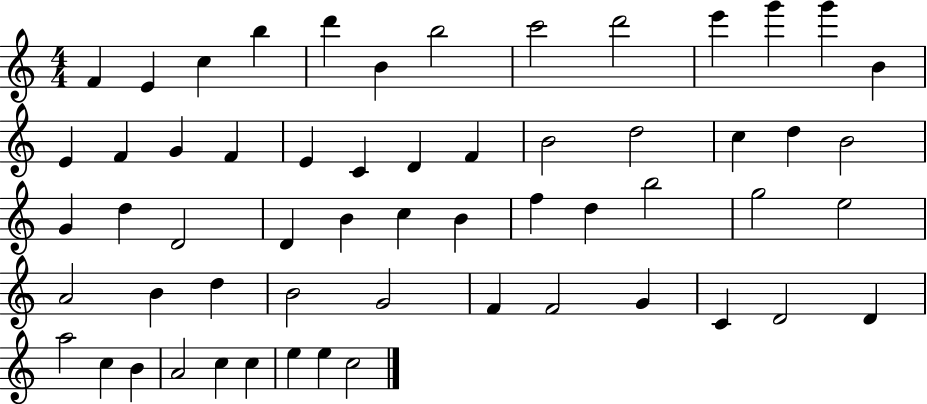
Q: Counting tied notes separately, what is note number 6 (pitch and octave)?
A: B4